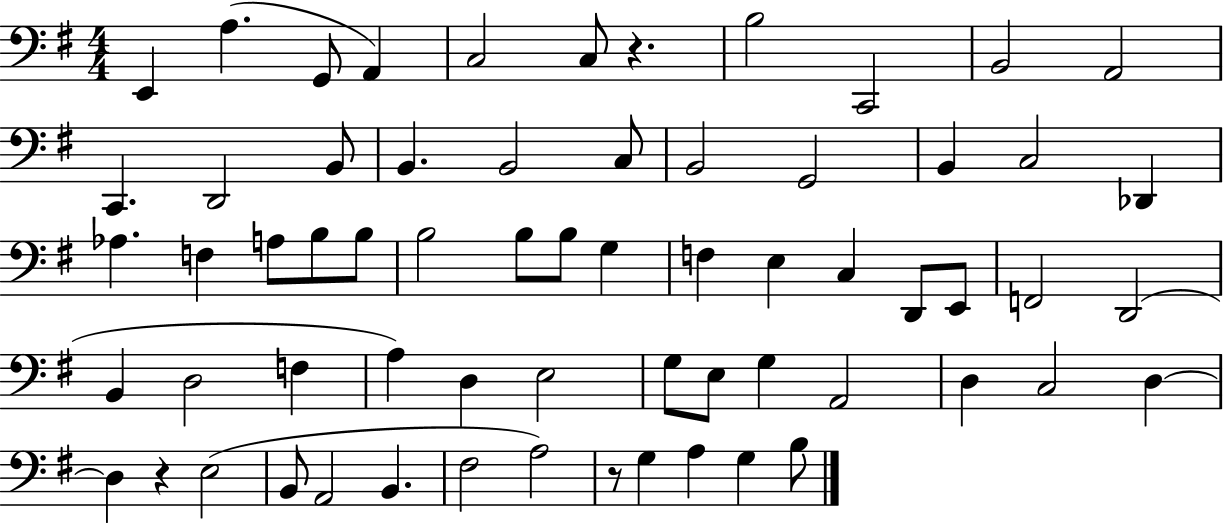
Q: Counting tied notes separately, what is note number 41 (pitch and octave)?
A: A3